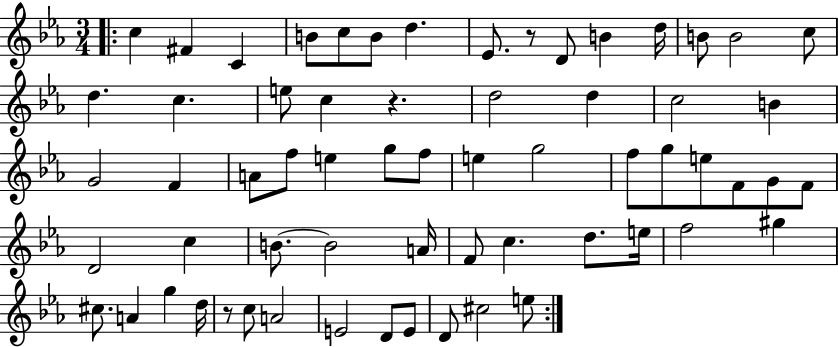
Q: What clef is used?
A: treble